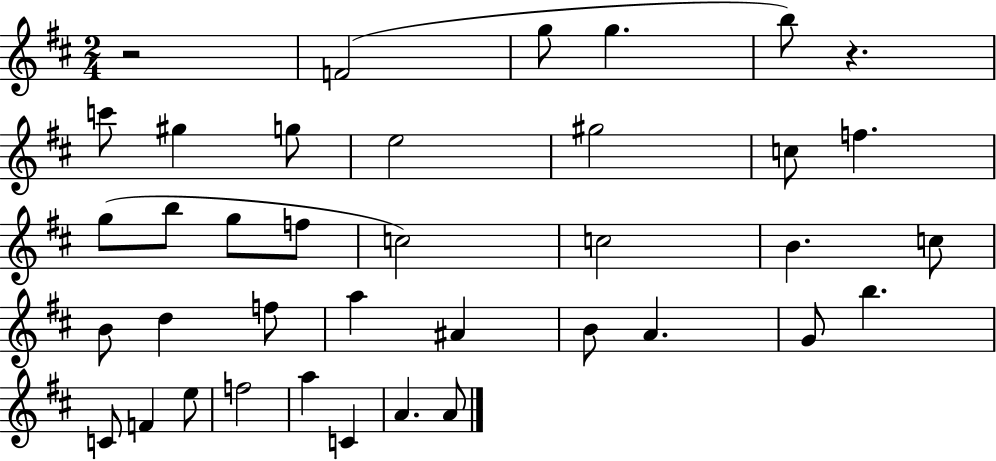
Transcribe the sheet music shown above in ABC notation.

X:1
T:
M:2/4
L:1/8
K:D
z4 | (=F4 | g g3 | b) z3 |
=c' ^g2 =g | e4 | ^g4 | =c =f3 |
(g b g =f | =c4) | =c4 | B3 =c |
B d2 =f | a2 ^A2 | B A3 | G b3 |
=C =F2 e | =f4 | a2 =C2 | A3 A |]